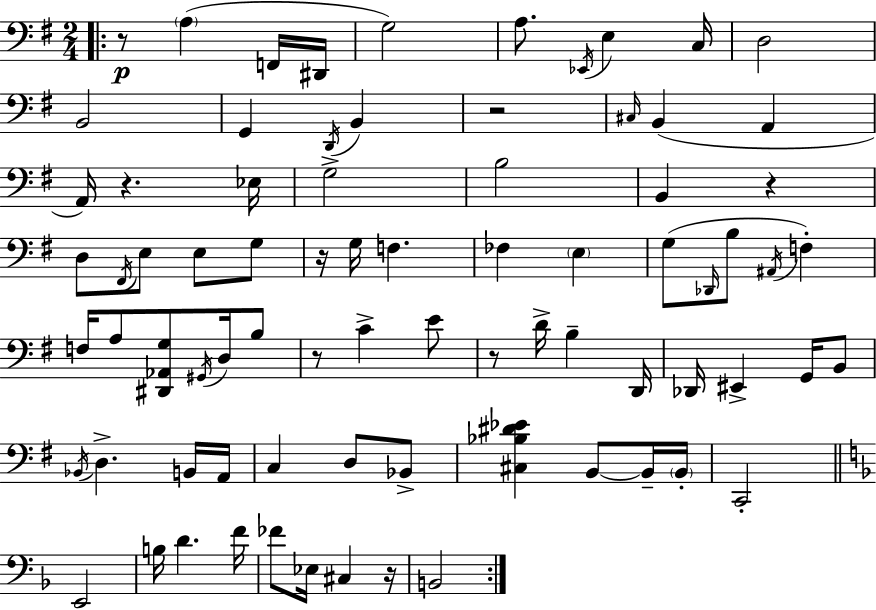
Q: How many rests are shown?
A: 8